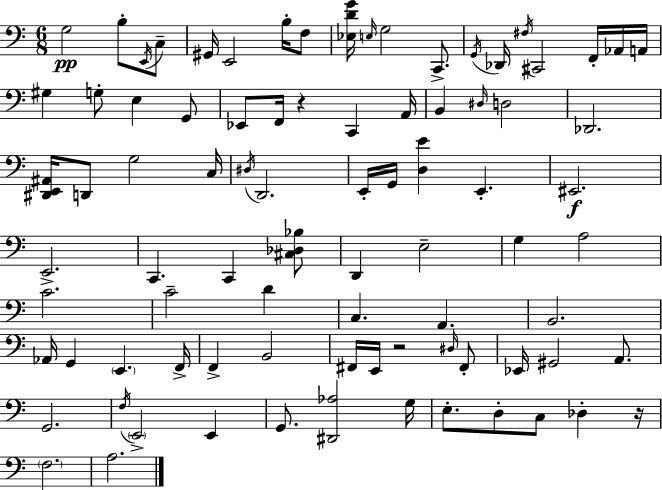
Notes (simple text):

G3/h B3/e {E2/s} C3/e G#2/s E2/h B3/s F3/e [Eb3,D4,G4]/s {E3/s} G3/h C2/e. {G2/s} Db2/s {F#3/s} C#2/h F2/s Ab2/s A2/s G#3/q G3/e E3/q G2/e Eb2/e F2/s R/q C2/q A2/s B2/q {D#3/s} D3/h Db2/h. [D#2,E2,A#2]/s D2/e G3/h C3/s {D#3/s} D2/h. E2/s G2/s [D3,E4]/q E2/q. E#2/h. E2/h. C2/q. C2/q [C#3,Db3,Bb3]/e D2/q E3/h G3/q A3/h C4/h. C4/h D4/q C3/q. A2/q. B2/h. Ab2/s G2/q E2/q. F2/s F2/q B2/h F#2/s E2/s R/h {D#3/s} F#2/e Eb2/s G#2/h A2/e. G2/h. {F3/s} E2/h E2/q G2/e. [D#2,Ab3]/h G3/s E3/e. D3/e C3/e Db3/q R/s F3/h. A3/h.